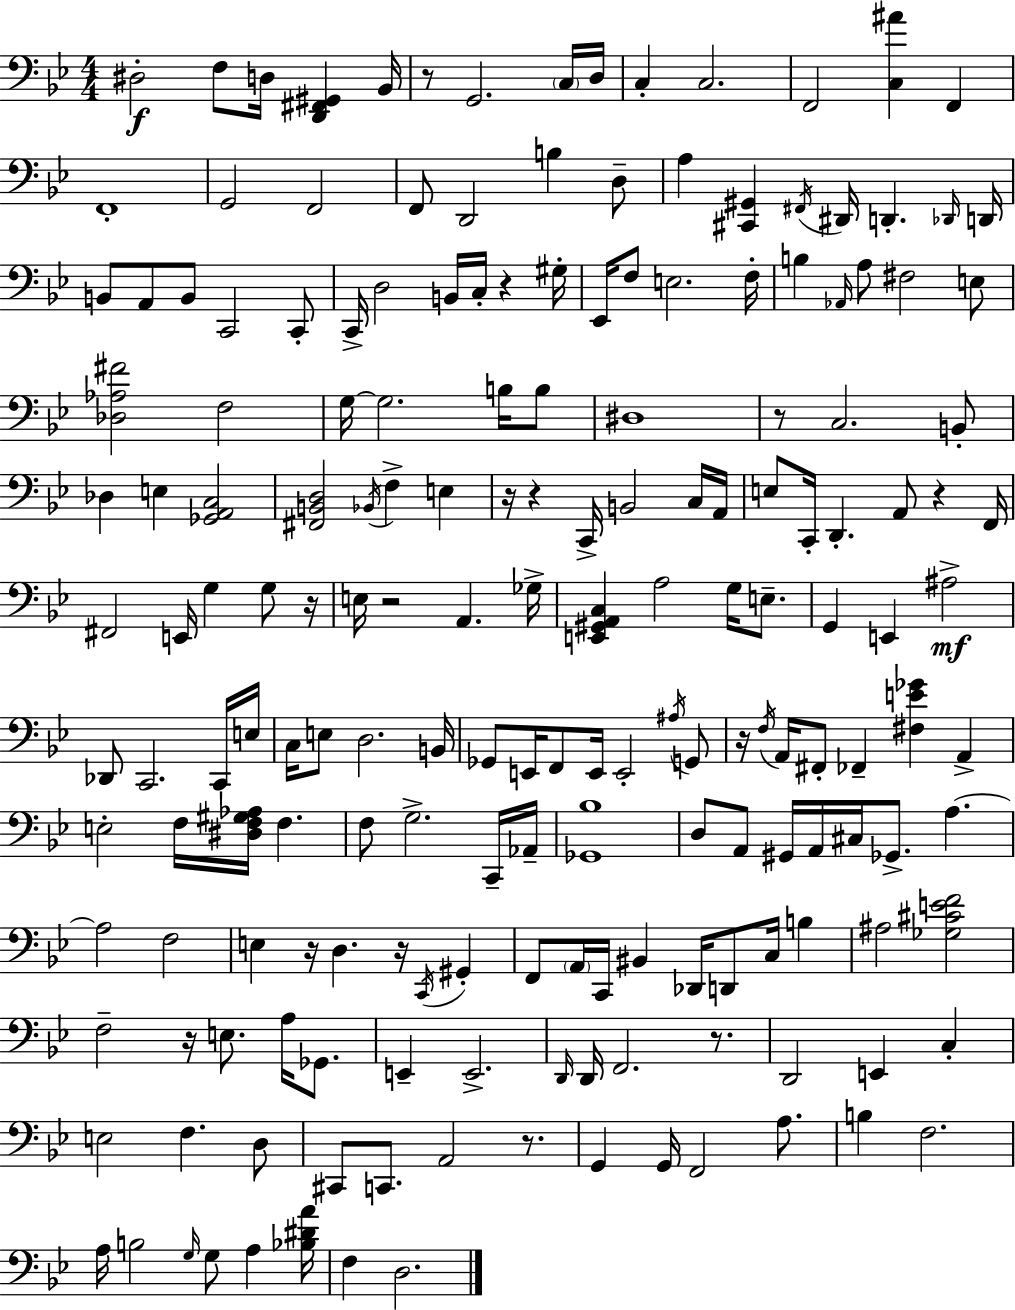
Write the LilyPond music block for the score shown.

{
  \clef bass
  \numericTimeSignature
  \time 4/4
  \key bes \major
  dis2-.\f f8 d16 <d, fis, gis,>4 bes,16 | r8 g,2. \parenthesize c16 d16 | c4-. c2. | f,2 <c ais'>4 f,4 | \break f,1-. | g,2 f,2 | f,8 d,2 b4 d8-- | a4 <cis, gis,>4 \acciaccatura { fis,16 } dis,16 d,4.-. \grace { des,16 } d,16 | \break b,8 a,8 b,8 c,2 c,8-. | c,16-> d2 b,16 c16-. r4 gis16-. | ees,16 f8 e2. f16-. | b4 \grace { aes,16 } a8 fis2 e8 | \break <des aes fis'>2 f2 | g16~ g2. b16 b8 | dis1 | r8 c2. b,8-. | \break des4 e4 <ges, a, c>2 | <fis, b, d>2 \acciaccatura { bes,16 } f4-> e4 | r16 r4 c,16-> b,2 c16 a,16 | e8 c,16-. d,4.-. a,8 r4 f,16 | \break fis,2 e,16 g4 g8 r16 | e16 r2 a,4. ges16-> | <e, gis, a, c>4 a2 g16 e8.-- | g,4 e,4 ais2->\mf | \break des,8 c,2. c,16 e16 | c16 e8 d2. b,16 | ges,8 e,16 f,8 e,16 e,2-. \acciaccatura { ais16 } g,8 | r16 \acciaccatura { f16 } a,16 fis,8-. fes,4-- <fis e' ges'>4 a,4-> | \break e2-. f16 <dis f gis aes>16 f4. | f8 g2.-> c,16-- aes,16-- | <ges, bes>1 | d8 a,8 gis,16 a,16 cis16 ges,8.-> a4.~ | \break a2 f2 | e4 r16 d4. r16 \acciaccatura { c,16 } gis,4-. | f,8 \parenthesize a,16 c,16 bis,4 des,16 d,8 c16 b4 | ais2 <ges cis' e' f'>2 | \break f2-- r16 e8. a16 ges,8. | e,4-- e,2.-> | \grace { d,16 } d,16 f,2. r8. | d,2 e,4 c4-. | \break e2 f4. d8 | cis,8 c,8. a,2 r8. | g,4 g,16 f,2 a8. | b4 f2. | \break a16 b2 \grace { g16 } g8 a4 <bes dis' a'>16 | f4 d2. | \bar "|."
}